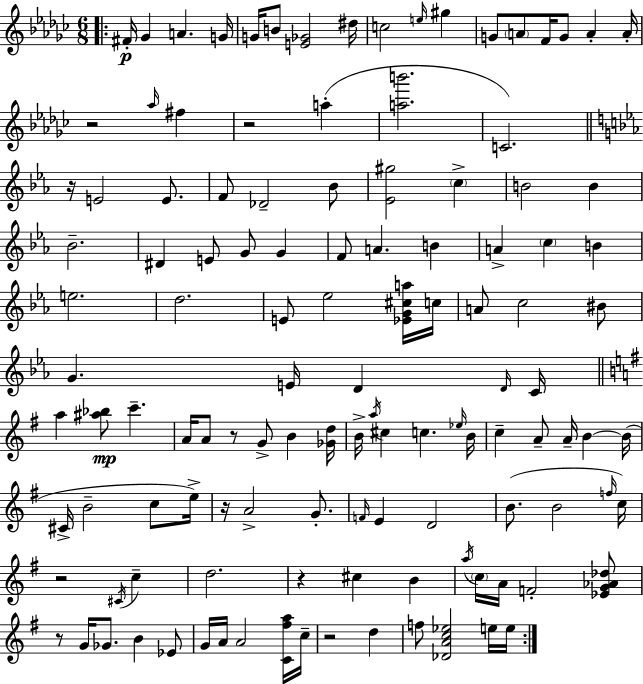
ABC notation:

X:1
T:
M:6/8
L:1/8
K:Ebm
|: !p!.^F/2 G2 =A3 =G/2 | =G/2 =B [=E_G]4 ^d/2 | =c4 {=e/2} ^g2 | =G =A F/2 =G .=A2 .=A/2 |
z4 {a/2} ^f2 | z4 (.=a2 | [=a=b']6 | =C6) ||
K:Eb
z/2 =E4 =E3/2 | F !tenuto!_D4 B | [E^g]4 !accent!c2 | =B4 =B2 |
!tenuto!B6 | ^D2 =E G G2 | F =A3 =B2 | !accent!=A2 c2 =B2 |
=e6 | d6 | =E _e4 [_EG^c=a]/2 =c/2 | =A c4 ^B |
G3 =E/2 D2 {D/2} C/2 ||
K:Em
a2 !mp![^a_b] !tenuto!c'3 | A/2 A z !accent!G B2 [_Gd]/2 | !accent!B/2 {/a/2} ^c2 =c3 {_e/2} B/2 | !tenuto!c2 !tenuto!A !tenuto!A/2 B2- (B/2 |
!accent!^C/2 !tenuto!B4 =c !accent!e/2) | z/2 !accent!A4 .G3/2 | {=F/2} E2 D4 | (B3/2 B4 {=f/2} c/2) |
z4 {/^C/2} !tenuto!=c2 | d6 | z2 ^c2 B2 | {/a/2} c/2 A/2 .=F4 [_EG_A_d] |
z G/2 _G3/2 B2 _E | G/2 A/2 A4 [Cfa]/2 !tenuto!c/2 | z4 d2 | =f [_DAc_e]4 =e/2 =e/2 :|